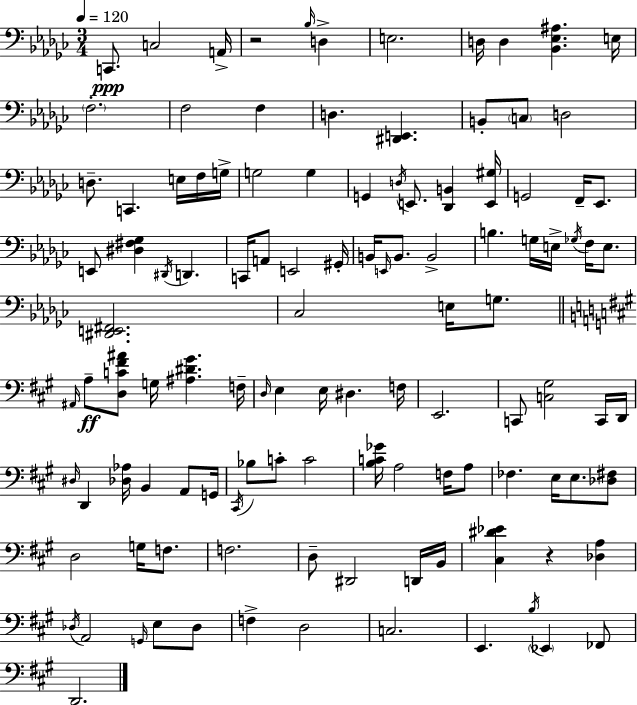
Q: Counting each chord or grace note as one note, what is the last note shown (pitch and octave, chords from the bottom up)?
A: D2